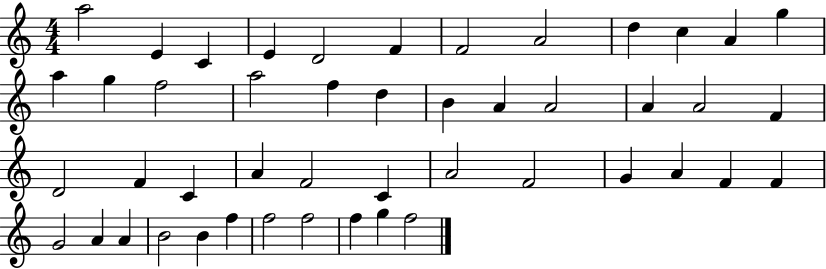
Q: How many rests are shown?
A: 0